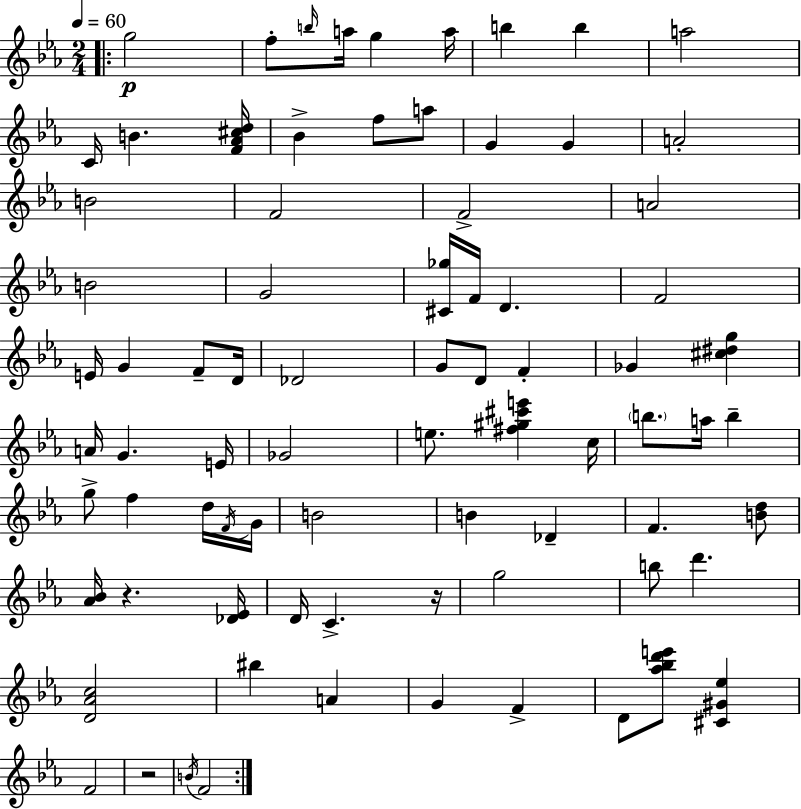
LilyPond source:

{
  \clef treble
  \numericTimeSignature
  \time 2/4
  \key c \minor
  \tempo 4 = 60
  \repeat volta 2 { \bar ".|:" g''2\p | f''8-. \grace { b''16 } a''16 g''4 a''16 | b''4 b''4 | a''2 | \break c'16 b'4. <f' aes' cis'' d''>16 | bes'4-> f''8 a''8 | g'4 g'4 | a'2-. | \break b'2 | f'2 | f'2-> | a'2 | \break b'2 | g'2 | <cis' ges''>16 f'16 d'4. | f'2 | \break e'16 g'4 f'8-- d'16 | des'2 | g'8 d'8 f'4-. | ges'4 <cis'' dis'' g''>4 | \break a'16 g'4. e'16 | ges'2 | e''8. <fis'' gis'' cis''' e'''>4 c''16 | \parenthesize b''8. a''16 b''4-- | \break g''8-> f''4 d''16 \acciaccatura { f'16 } g'16 | b'2 | b'4 des'4-- | f'4. <b' d''>8 | \break <aes' bes'>16 r4. <des' ees'>16 | d'16 c'4.-> r16 | g''2 | b''8 d'''4. | \break <d' aes' c''>2 | bis''4 a'4 | g'4 f'4-> | d'8 <aes'' bes'' d''' e'''>8 <cis' gis' ees''>4 | \break f'2 | r2 | \acciaccatura { b'16 } f'2 | }
}